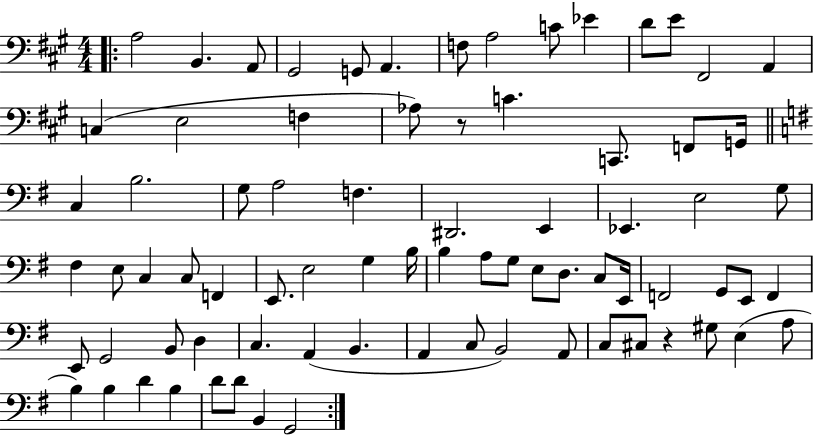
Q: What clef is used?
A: bass